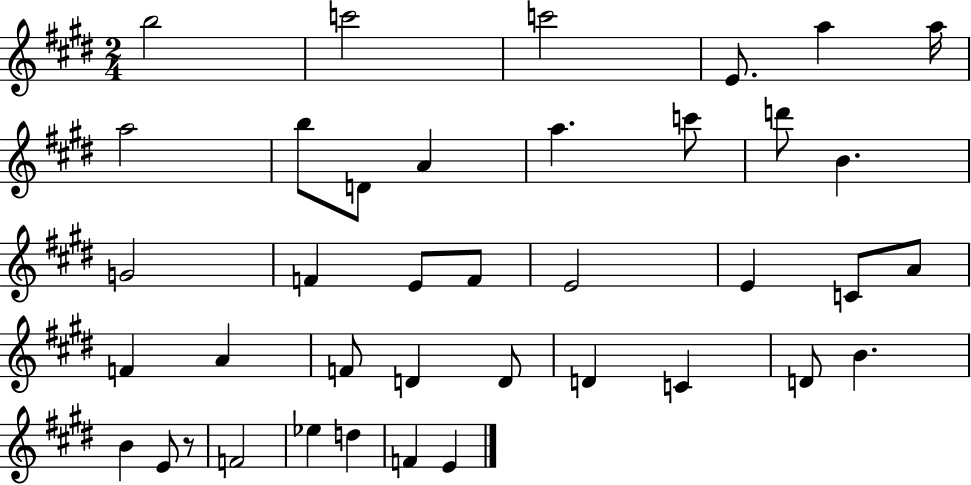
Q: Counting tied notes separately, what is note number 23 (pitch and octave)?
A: F4